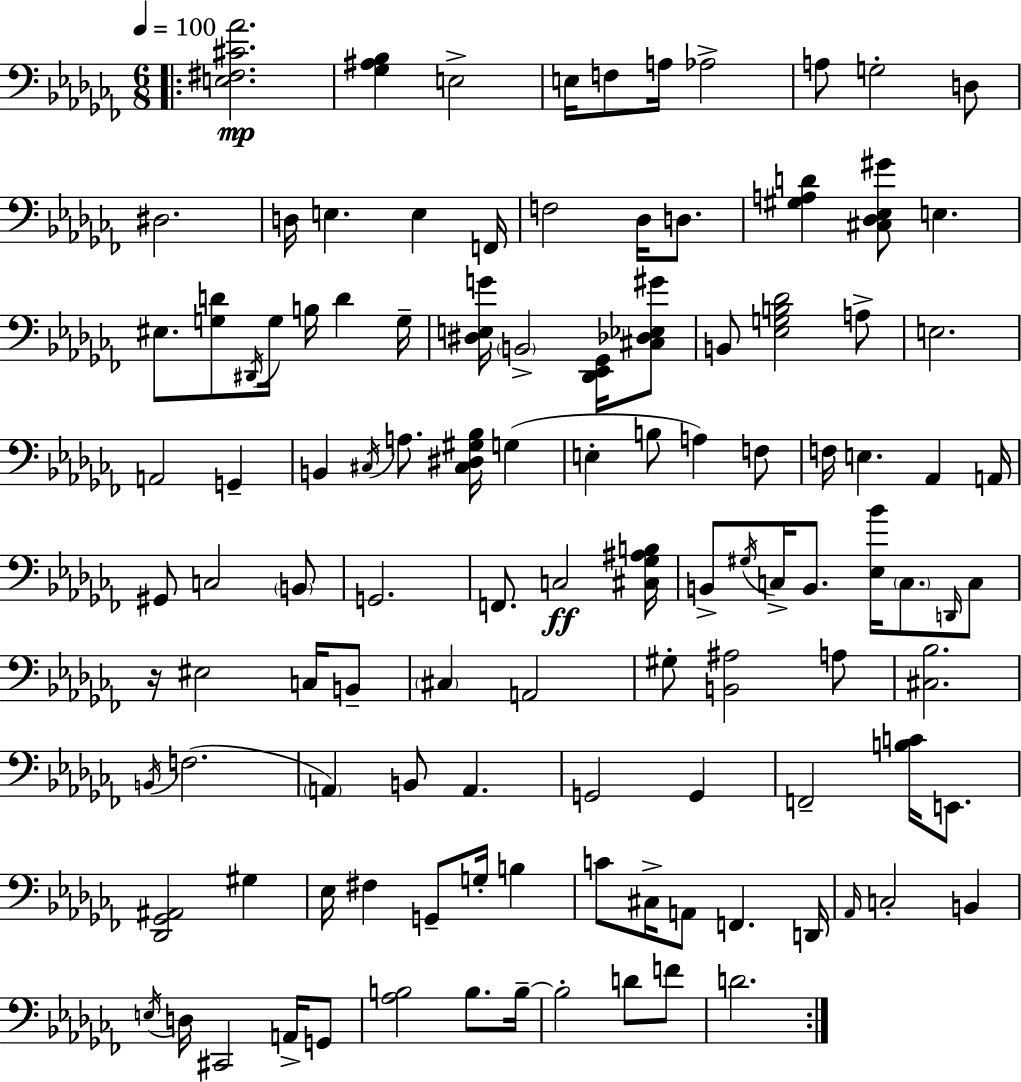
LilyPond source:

{
  \clef bass
  \numericTimeSignature
  \time 6/8
  \key aes \minor
  \tempo 4 = 100
  \repeat volta 2 { \bar ".|:" <e fis cis' aes'>2.\mp | <ges ais bes>4 e2-> | e16 f8 a16 aes2-> | a8 g2-. d8 | \break dis2. | d16 e4. e4 f,16 | f2 des16 d8. | <gis a d'>4 <cis des ees gis'>8 e4. | \break eis8. <g d'>8 \acciaccatura { dis,16 } g16 b16 d'4 g16-- | <dis e g'>16 \parenthesize b,2-> <des, ees, ges,>16 <cis des ees gis'>8 | b,8 <ees g b des'>2 a8-> | e2. | \break a,2 g,4-- | b,4 \acciaccatura { cis16 } a8. <cis dis gis bes>16 g4( | e4-. b8 a4) f8 | f16 e4. aes,4 a,16 | \break gis,8 c2 \parenthesize b,8 | g,2. | f,8. c2\ff <cis ges ais b>16 | b,8-> \acciaccatura { gis16 } c16-> b,8. <ees bes'>16 \parenthesize c8. \grace { d,16 } c8 | \break r16 eis2 c16 b,8-- | \parenthesize cis4 a,2 | gis8-. <b, ais>2 a8 | <cis bes>2. | \break \acciaccatura { b,16 }( f2. | \parenthesize a,4) b,8 a,4. | g,2 g,4 | f,2-- <b c'>16 e,8. | \break <des, ges, ais,>2 gis4 | ees16 fis4 g,8-- g16-. b4 | c'8 cis16-> a,8 f,4. d,16 | \grace { aes,16 } c2-. b,4 | \break \acciaccatura { e16 } d16 cis,2 a,16-> g,8 | <aes b>2 b8. b16--~ | b2-. d'8 f'8 | d'2. | \break }
}